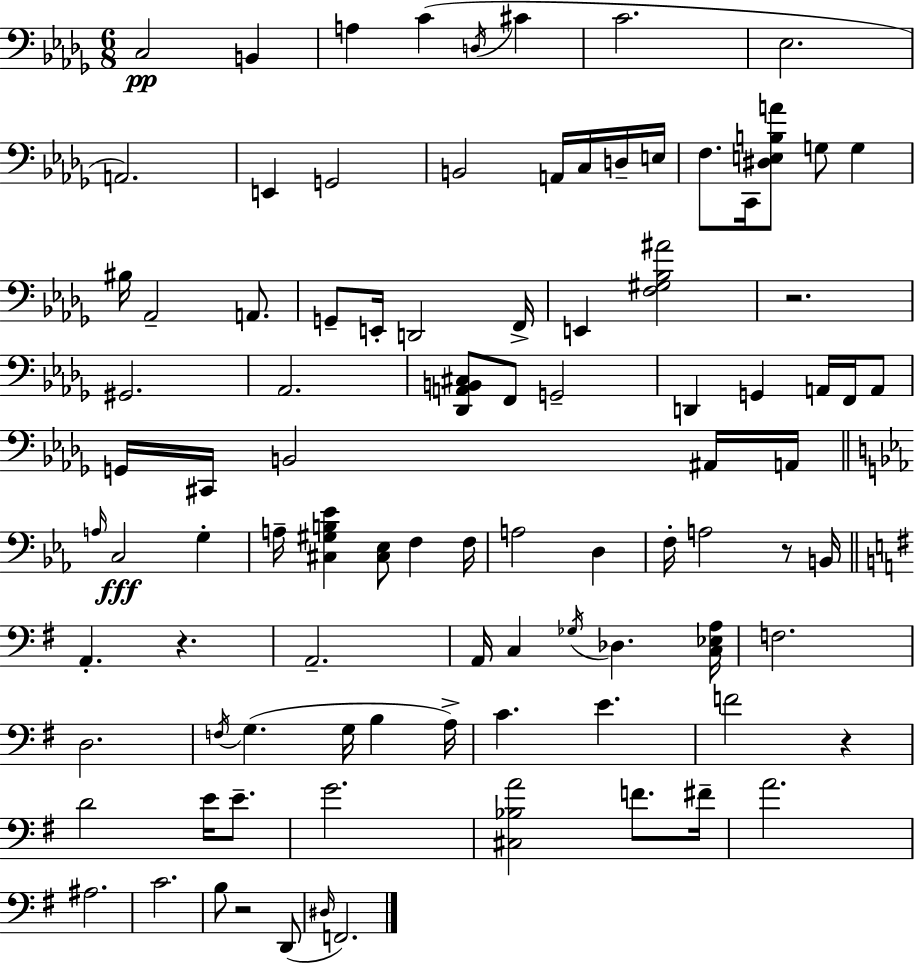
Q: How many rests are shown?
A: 5